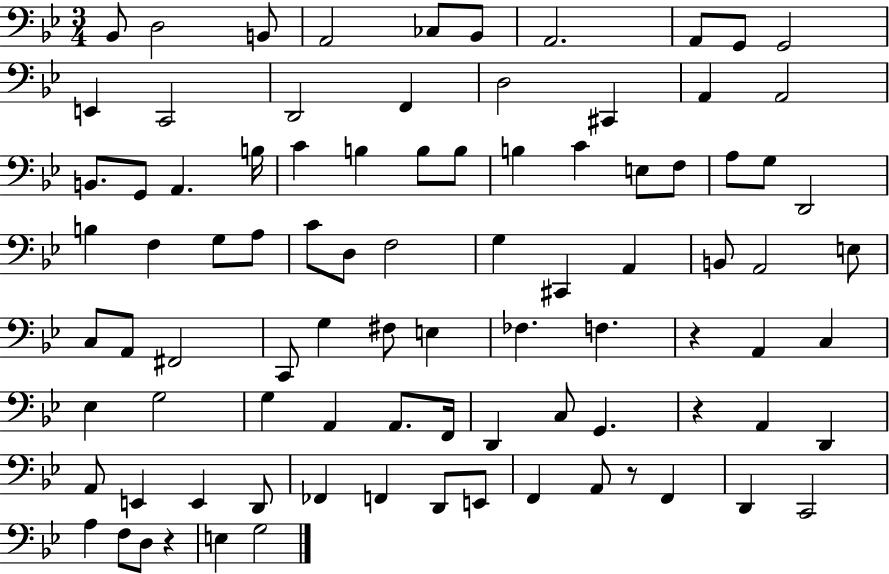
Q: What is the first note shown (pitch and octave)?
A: Bb2